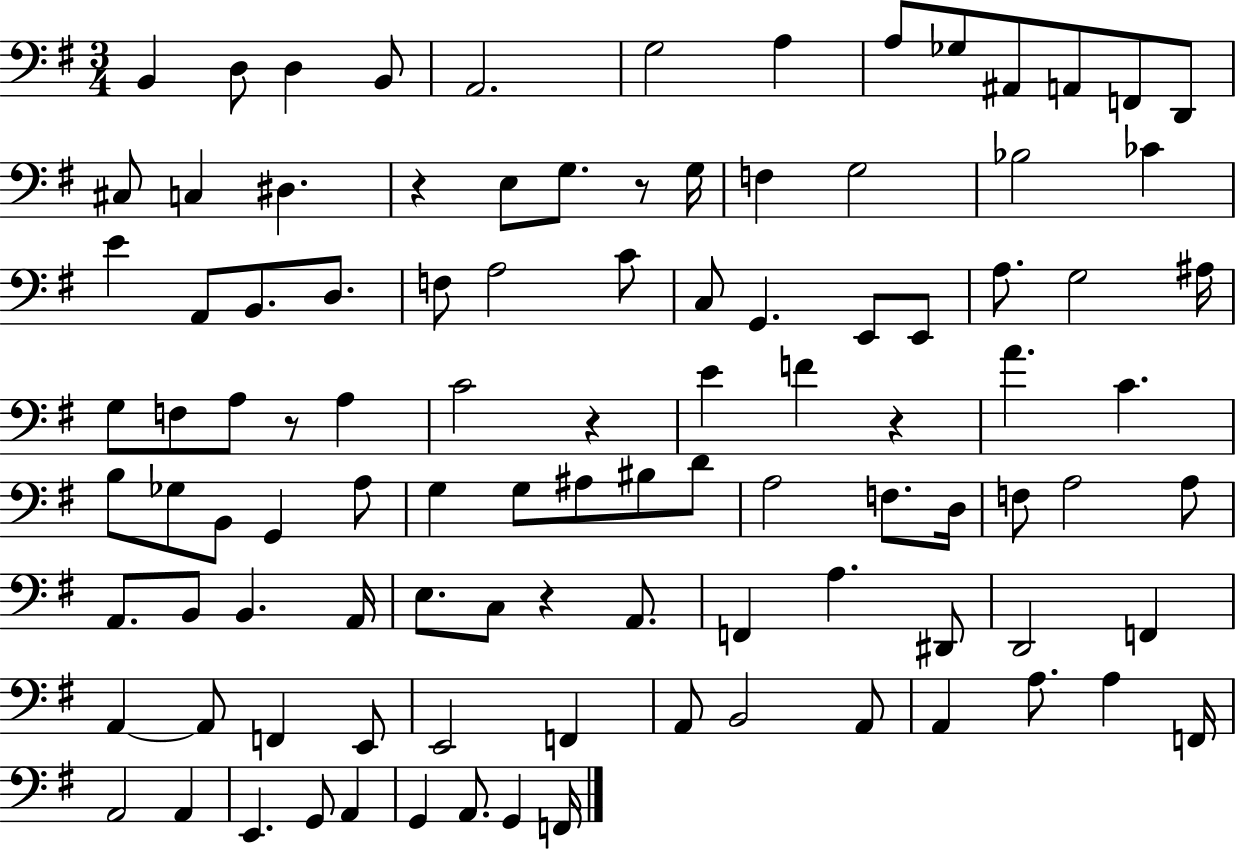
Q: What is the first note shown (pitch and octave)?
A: B2